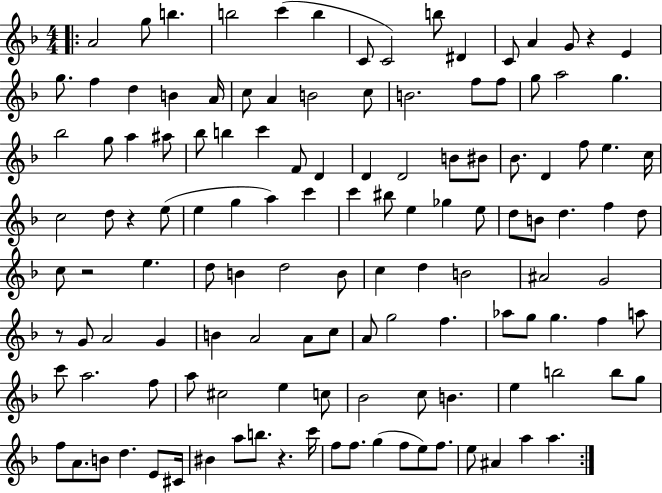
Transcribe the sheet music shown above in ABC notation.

X:1
T:
M:4/4
L:1/8
K:F
|: A4 g =b3 | =b4 (c'2 =b2 | C C4) =b ^D2 | C A2 G z2 E2 |
g3/2 f2 d2 =B2 A/2 | c A2 =B4 c | =B6 f f | g a4 g3 |
b4 g a2 ^a | b =b2 c'2 F D2 | D2 D4 =B ^B | B3/2 D2 f e3 c/2 |
c4 d z2 (e | e2 g2 a2) c'2 | c'2 ^b e2 _g2 e | d =B d3 f2 d |
c z4 e3 | d =B2 d4 =B | c2 d2 =B4 | ^A4 G4 |
z G A4 G2 | =B2 A4 A c | A g4 f3 | _a g g3 f2 =a |
c' a6 f | a ^c4 e2 =c | B4 c =B3 | e2 =b4 =b g |
f A3/2 =B d3 E ^C/2 | ^B2 a =b3/2 z3 c'/2 | f f3/2 (g2 f e) f3/2 | e ^A2 =a2 =a3 :|